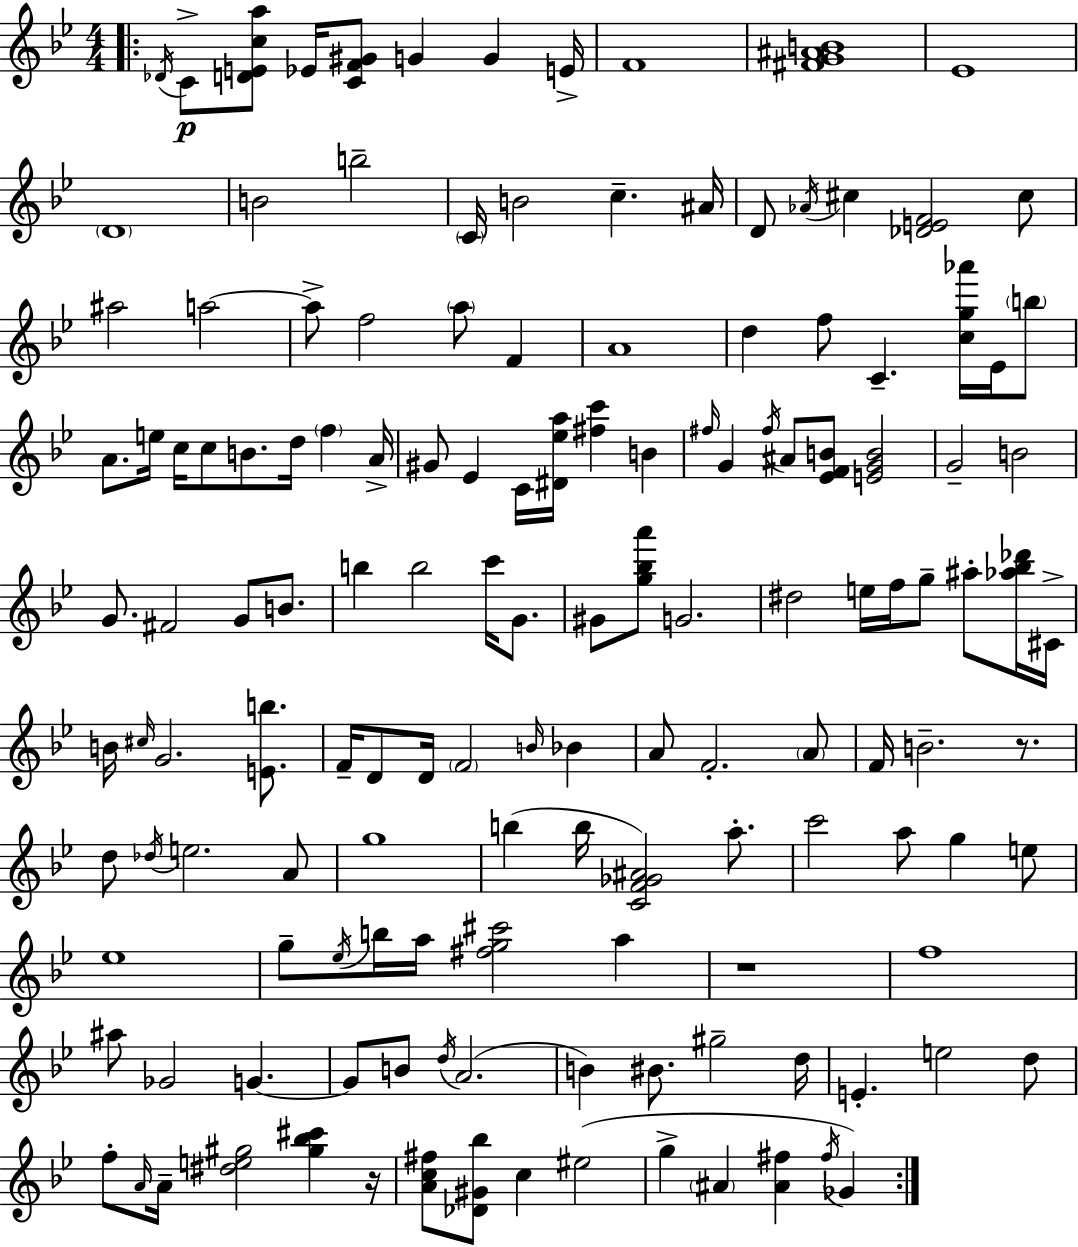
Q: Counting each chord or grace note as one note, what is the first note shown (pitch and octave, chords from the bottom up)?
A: Db4